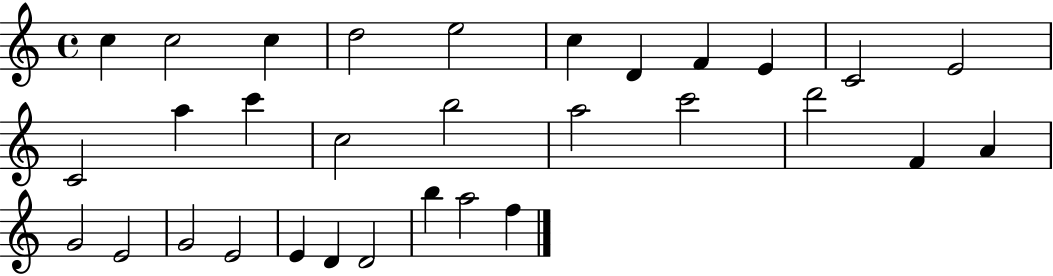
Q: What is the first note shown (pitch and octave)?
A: C5